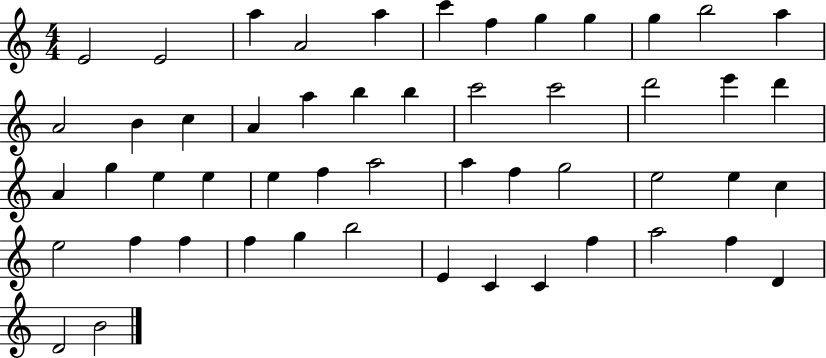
E4/h E4/h A5/q A4/h A5/q C6/q F5/q G5/q G5/q G5/q B5/h A5/q A4/h B4/q C5/q A4/q A5/q B5/q B5/q C6/h C6/h D6/h E6/q D6/q A4/q G5/q E5/q E5/q E5/q F5/q A5/h A5/q F5/q G5/h E5/h E5/q C5/q E5/h F5/q F5/q F5/q G5/q B5/h E4/q C4/q C4/q F5/q A5/h F5/q D4/q D4/h B4/h